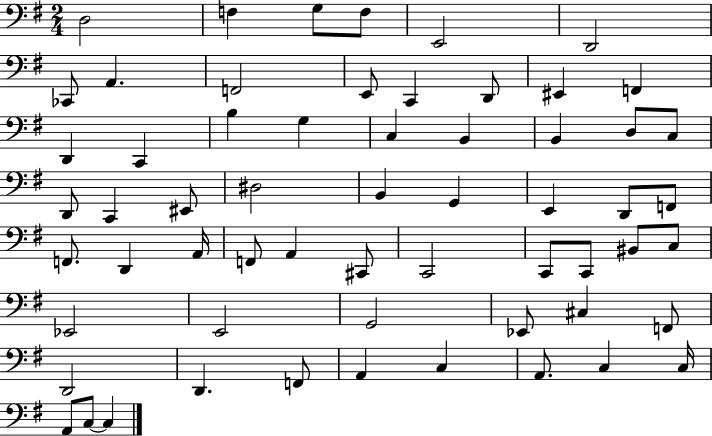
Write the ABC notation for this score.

X:1
T:
M:2/4
L:1/8
K:G clef=bass
D,4 | =F,2 G, =F, | E,,4 | D,,4 |
_C,, A,,3 | =F,,4 | E,, C,,2 D,, | ^E,,2 =F,,2 |
D,,2 C,,2 | B,2 G,2 | C,2 B,,2 | B,,2 D, C, |
D,, C,,2 ^E,, | ^D,4 | B,,2 G,,2 | E,,2 D,, =F,, |
=F,,3/2 D,,2 A,,/2 | =F,, A,,2 ^C,, | C,,4 | C,, C,, ^B,, C, |
_E,,4 | E,,4 | G,,4 | _E,, ^C,2 =F,, |
D,,4 | D,,3 =F,, | A,,2 C,2 | A,,3/2 C,2 C,/2 |
A,, C,- C,2 |]